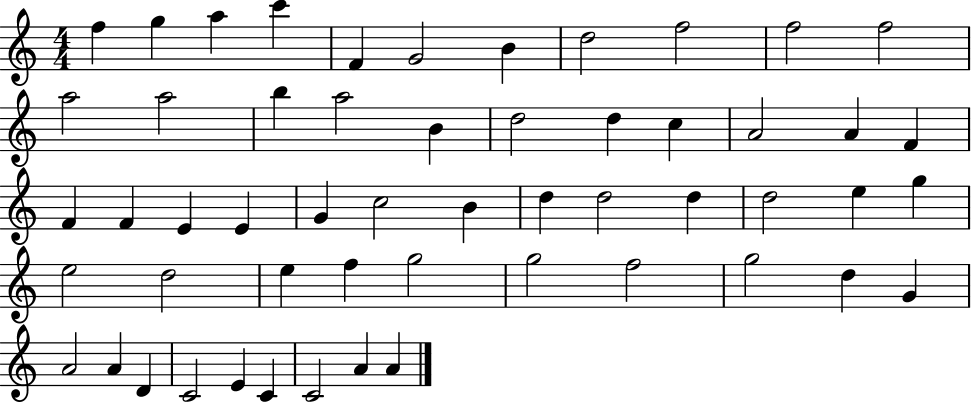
F5/q G5/q A5/q C6/q F4/q G4/h B4/q D5/h F5/h F5/h F5/h A5/h A5/h B5/q A5/h B4/q D5/h D5/q C5/q A4/h A4/q F4/q F4/q F4/q E4/q E4/q G4/q C5/h B4/q D5/q D5/h D5/q D5/h E5/q G5/q E5/h D5/h E5/q F5/q G5/h G5/h F5/h G5/h D5/q G4/q A4/h A4/q D4/q C4/h E4/q C4/q C4/h A4/q A4/q